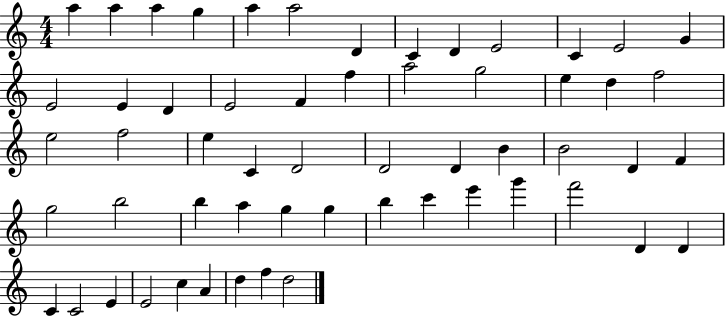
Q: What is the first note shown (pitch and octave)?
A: A5